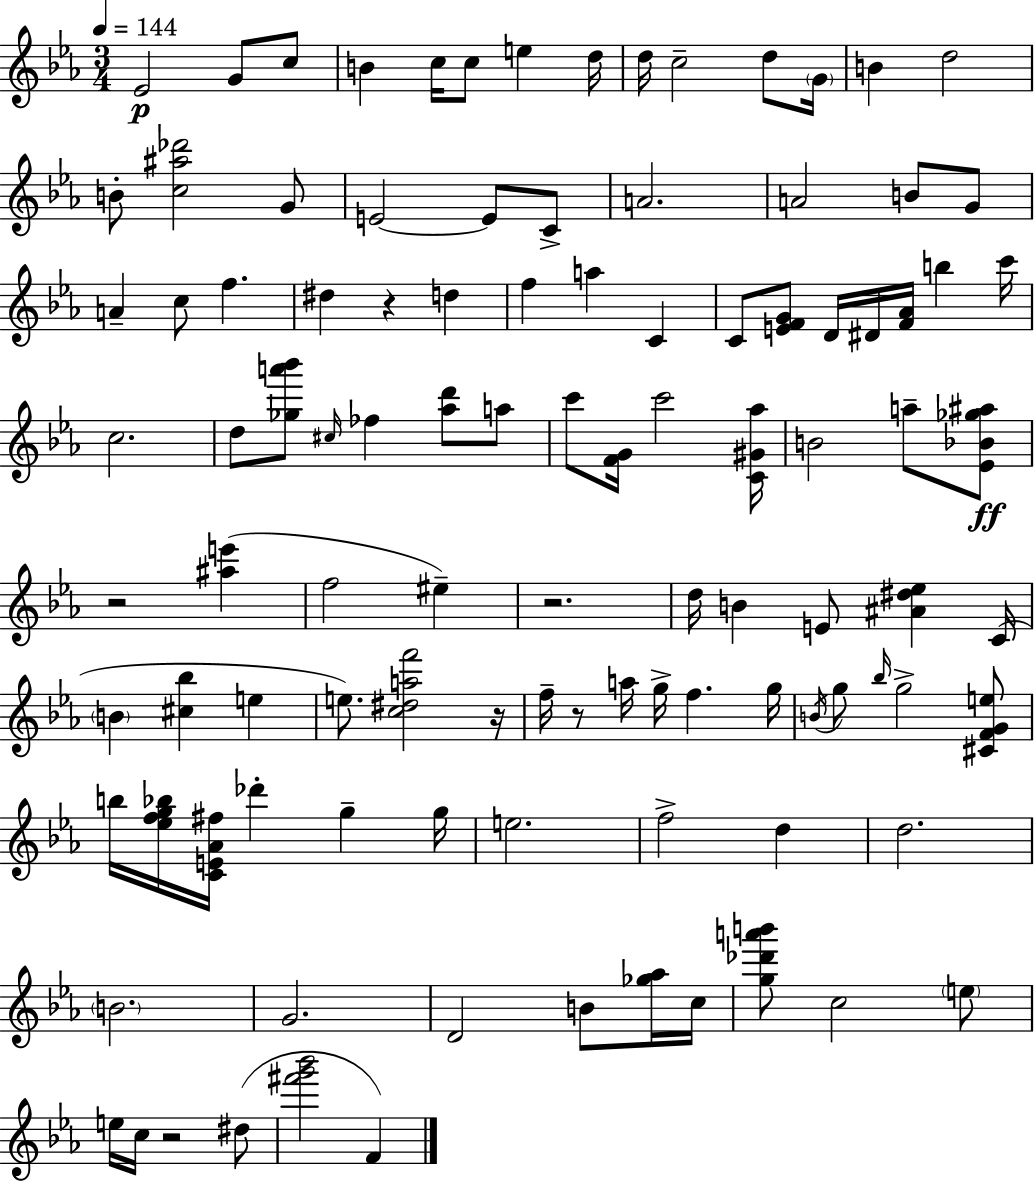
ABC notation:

X:1
T:
M:3/4
L:1/8
Q:1/4=144
K:Cm
!p!E4 G c | =B2 c/2 c =e2 d/2 | d/2 !tenuto!c4 d G/2 | =B2 d4 |
.=B [c^a_d']4 G | =E4- =E !accent!C | =A6 | =A4 =B G |
!tenuto!=A2 c f3 | ^d2 z2 =d2 | f2 =a2 C2 | C [=EFG] D/2 ^D/2 [FA]/2 =b2 c'/2 |
c6 | d [_g=a'b'] {^c/2} _f2 [_ad'] =a | c' [FG]/2 c'4 [C^Ga]/2 | =B4 !tenuto!=a !ff![E_B_g^a] |
z4 ([^a=e']2 | f4 !tenuto!^e2) | z6 | d/2 =B2 =E [^A^d_e]2 (C/2 |
=B2 [^c_b]2 =e2 | =e3/2) [c^d=af']4 z/2 | !tenuto!f/2 z =a/2 !accent!g/2 f3 g/2 | {/=B/2} g {_b/2} !accent!g4 [^CFG=e] |
=b/2 [efg_b]/2 [C=EA^f]/2 ._d'2 !tenuto!g2 g/2 | =e6 | !accent!f4 d2 | d6 |
=B6 | G6 | D4 =B [_ga]/2 c/2 | [g_d'=a'=b'] c4 =e |
=e/2 c/2 z4 (^d | [^f'g'b']4 =F2) |]